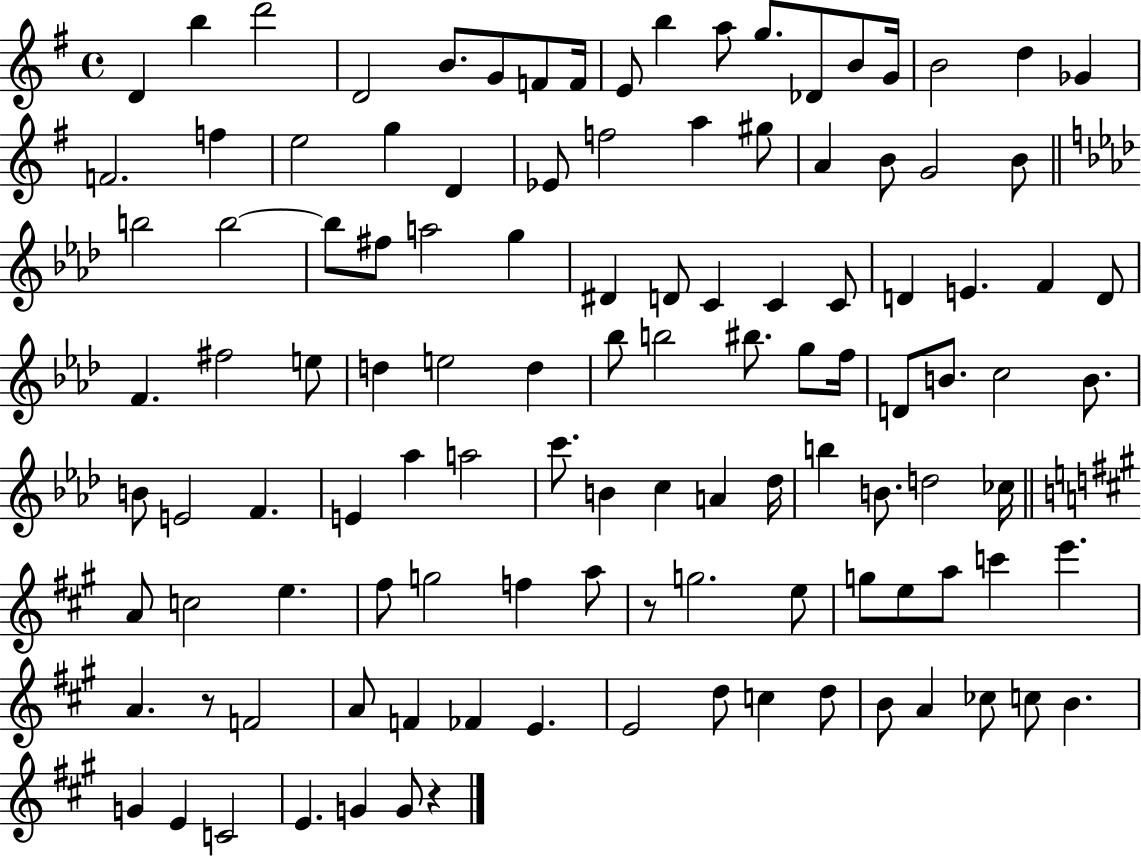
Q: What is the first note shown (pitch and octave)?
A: D4